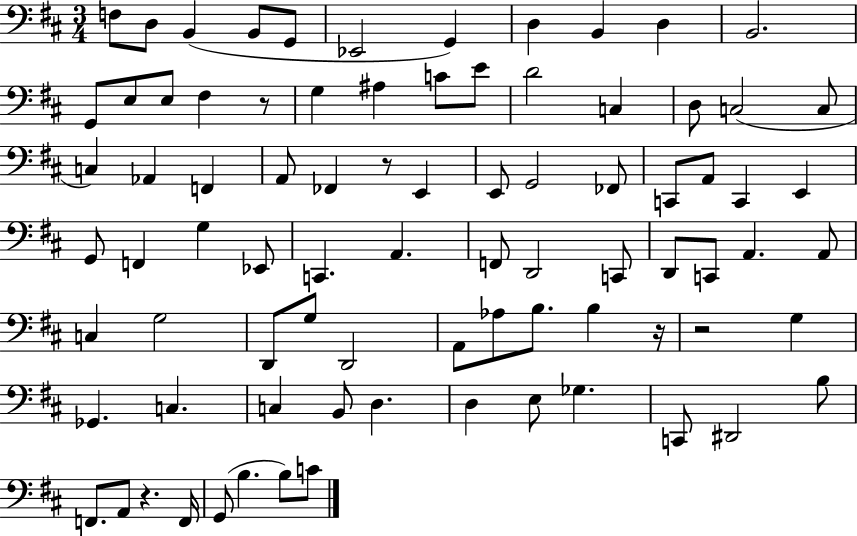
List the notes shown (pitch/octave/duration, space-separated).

F3/e D3/e B2/q B2/e G2/e Eb2/h G2/q D3/q B2/q D3/q B2/h. G2/e E3/e E3/e F#3/q R/e G3/q A#3/q C4/e E4/e D4/h C3/q D3/e C3/h C3/e C3/q Ab2/q F2/q A2/e Fb2/q R/e E2/q E2/e G2/h Fb2/e C2/e A2/e C2/q E2/q G2/e F2/q G3/q Eb2/e C2/q. A2/q. F2/e D2/h C2/e D2/e C2/e A2/q. A2/e C3/q G3/h D2/e G3/e D2/h A2/e Ab3/e B3/e. B3/q R/s R/h G3/q Gb2/q. C3/q. C3/q B2/e D3/q. D3/q E3/e Gb3/q. C2/e D#2/h B3/e F2/e. A2/e R/q. F2/s G2/e B3/q. B3/e C4/e